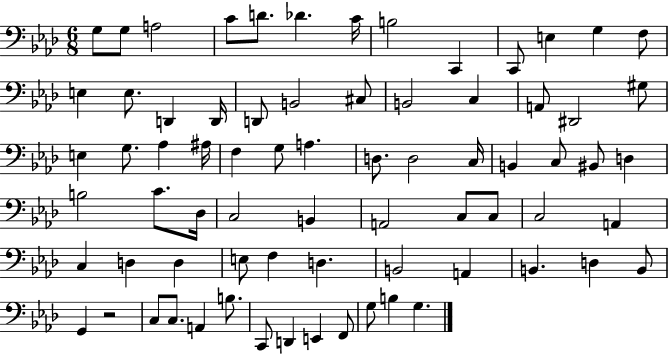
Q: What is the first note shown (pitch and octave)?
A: G3